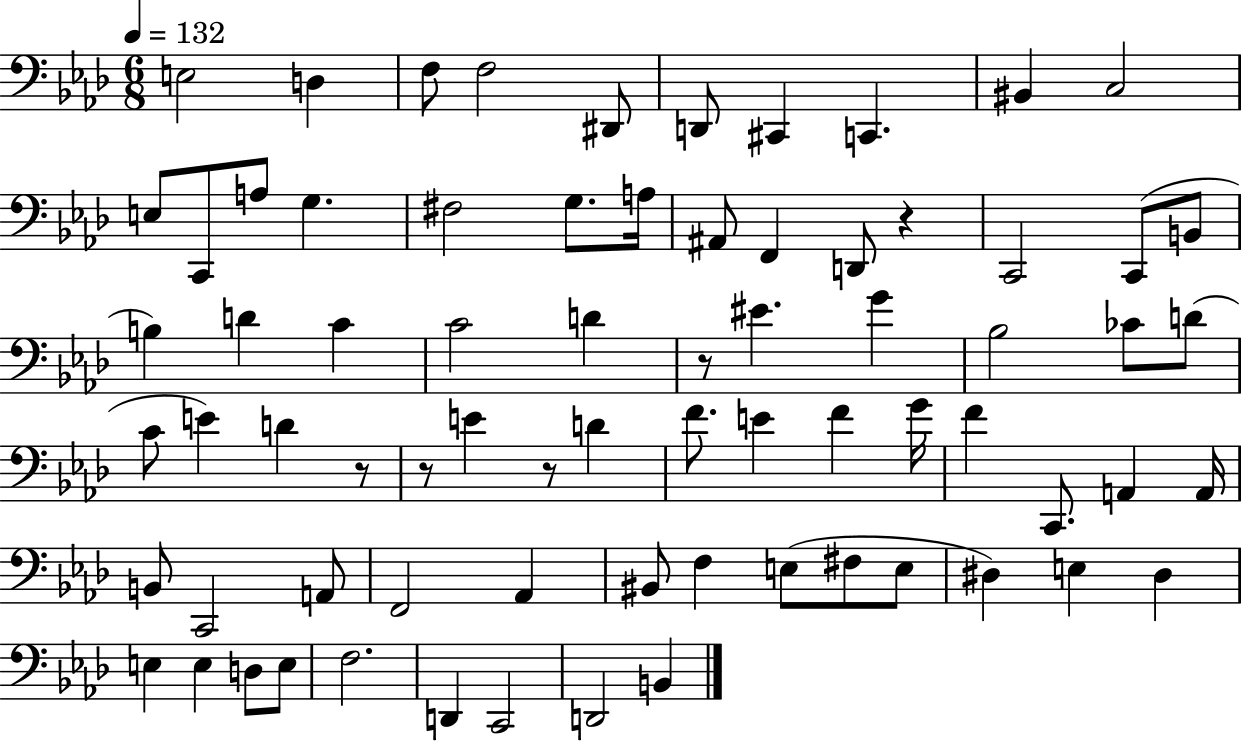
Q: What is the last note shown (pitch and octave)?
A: B2